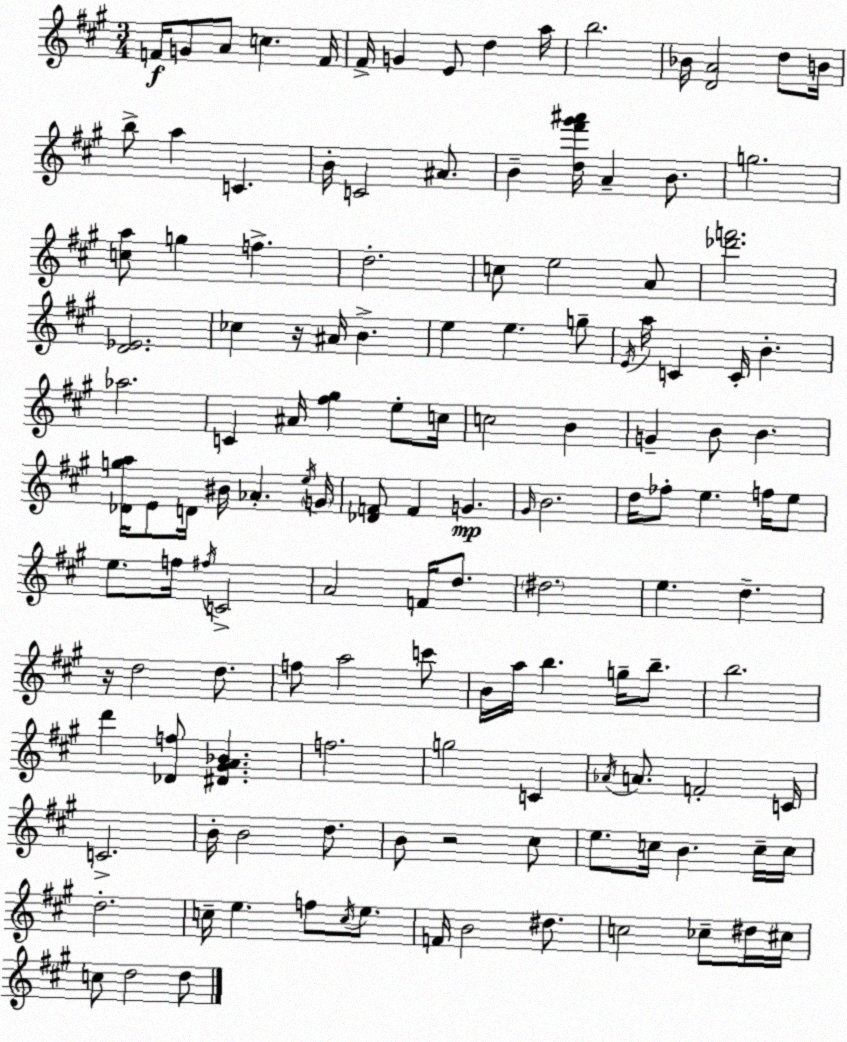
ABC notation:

X:1
T:
M:3/4
L:1/8
K:A
!f!=F/2 =G A =c3 =F/2 | !accent!F/2 =G2 E d2 a/2 | b6 | _B/2 [DA]4 d =B/2 |
!accent!b a2 =C3 | .B/2 =C4 ^A3/2 | !tenuto!B2 [df'g'^a']/2 !tenuto!=A2 B3/2 | =g6 |
[=ca] =g2 !accent!=f3 | .d6 | =c e4 A | [_d'=f']6 |
[D_E]6 | _c2 z/2 ^A/2 !accent!B3 | e2 e3 !tenuto!=g | {/E/2} a/2 =C2 .=C/2 .B3 |
_a6 | =C2 ^A/2 [fg]2 .e =c/2 | =c4 B2 | !tenuto!=G2 B B3 |
[_D=ga]/2 E =D/2 ^B/2 ._A3 {/e/2} =G/2 | [_D=F] =F2 !mp!=G3 | {G/2} B6 | d/2 ._f e3 =f/2 e |
e3/2 =f/2 {/^f/2} !accent!=C4 | A4 =F/2 d3/2 | ^d6 | e3 !tenuto!d3 |
z/2 d4 d3/2 | =f a4 =c' | B/2 a/2 b3 !tenuto!=g/2 !tenuto!b3/2 | b6 |
d'2 [_D=f] [^DGA_B]3 | =f6 | =g4 =C2 | {/_A/2} =A3/2 .=F4 =C/2 |
!accent!=C6 | .B/2 B4 d3/2 | B z4 c | e3/2 =c/2 B3 !tenuto!=c/2 =c/2 |
.d6 | !tenuto!=c/2 e3 =f {/=c/2} e3/2 | =F/2 B4 ^d3/2 | =c4 !tenuto!_c ^d/2 ^c/2 |
=c d4 d |]